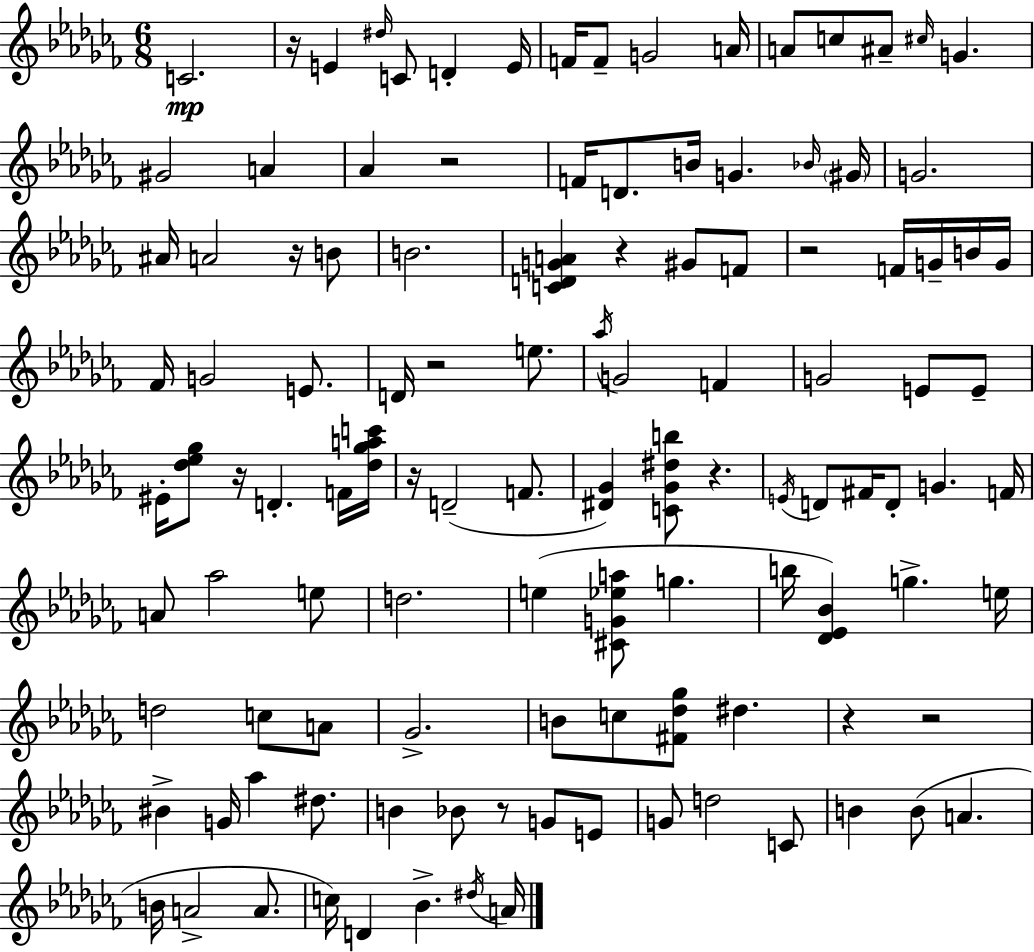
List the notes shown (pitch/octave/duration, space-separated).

C4/h. R/s E4/q {D#5/s} C4/e D4/q E4/s F4/s F4/e G4/h A4/s A4/e C5/e A#4/e {C#5/s} G4/q. G#4/h A4/q Ab4/q R/h F4/s D4/e. B4/s G4/q. {Bb4/s} G#4/s G4/h. A#4/s A4/h R/s B4/e B4/h. [C4,D4,G4,A4]/q R/q G#4/e F4/e R/h F4/s G4/s B4/s G4/s Fb4/s G4/h E4/e. D4/s R/h E5/e. {Ab5/s} G4/h F4/q G4/h E4/e E4/e E#4/s [Db5,Eb5,Gb5]/e R/s D4/q. F4/s [Db5,Gb5,A5,C6]/s R/s D4/h F4/e. [D#4,Gb4]/q [C4,Gb4,D#5,B5]/e R/q. {E4/s} D4/e F#4/s D4/e G4/q. F4/s A4/e Ab5/h E5/e D5/h. E5/q [C#4,G4,Eb5,A5]/e G5/q. B5/s [Db4,Eb4,Bb4]/q G5/q. E5/s D5/h C5/e A4/e Gb4/h. B4/e C5/e [F#4,Db5,Gb5]/e D#5/q. R/q R/h B#4/q G4/s Ab5/q D#5/e. B4/q Bb4/e R/e G4/e E4/e G4/e D5/h C4/e B4/q B4/e A4/q. B4/s A4/h A4/e. C5/s D4/q Bb4/q. {D#5/s} A4/s